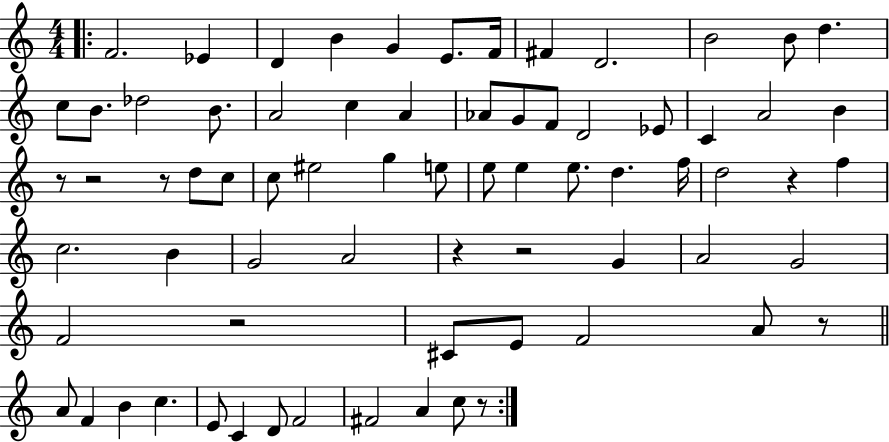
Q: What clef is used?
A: treble